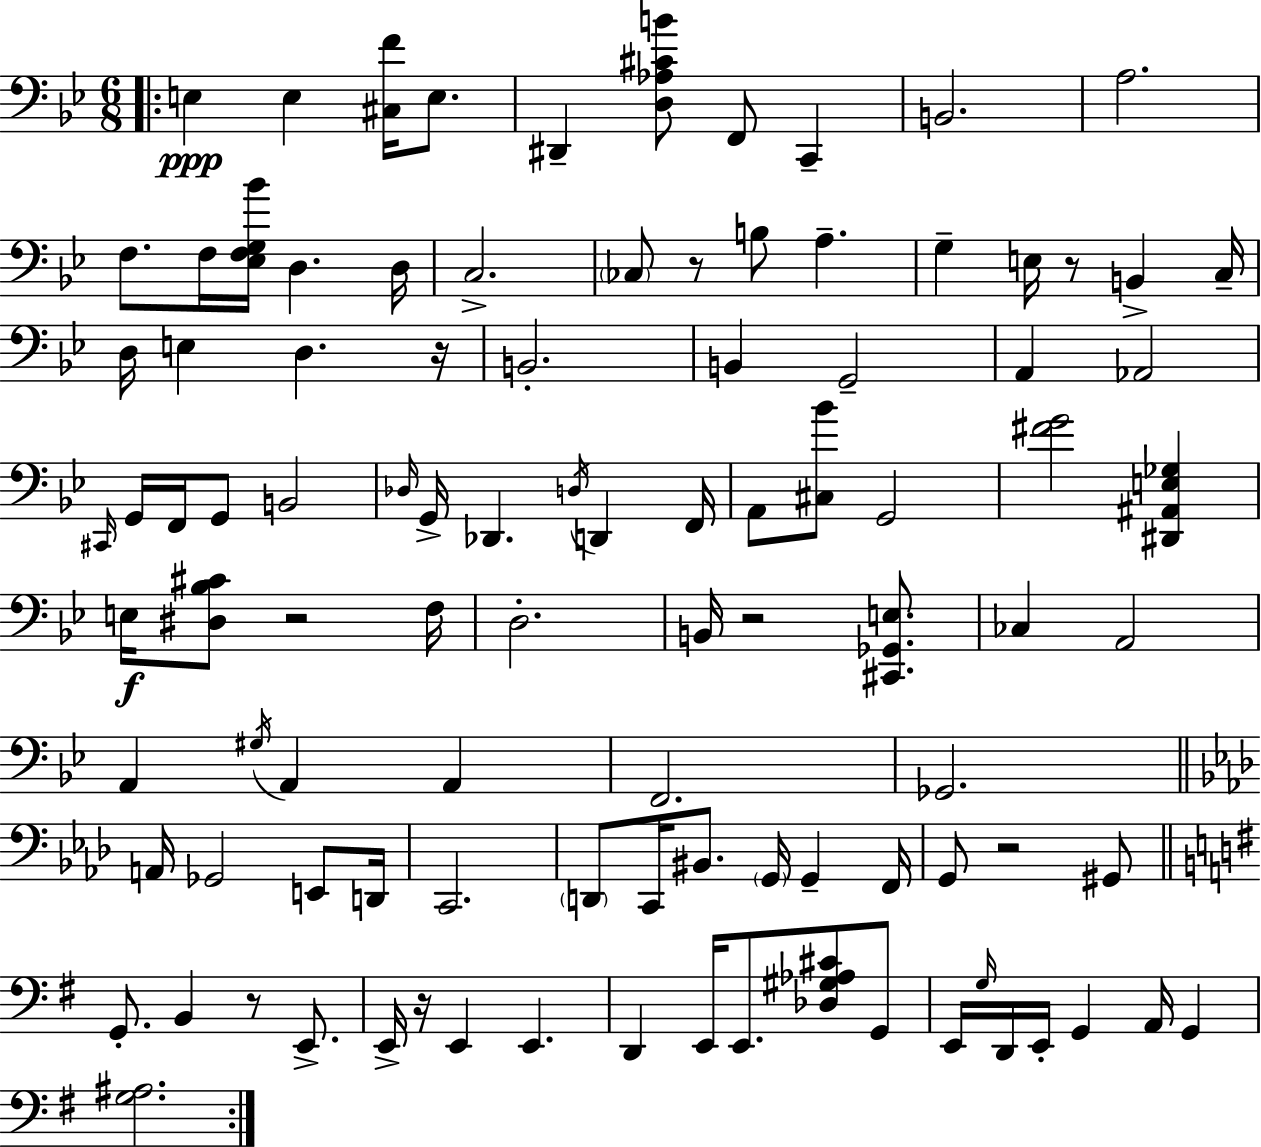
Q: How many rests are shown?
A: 8